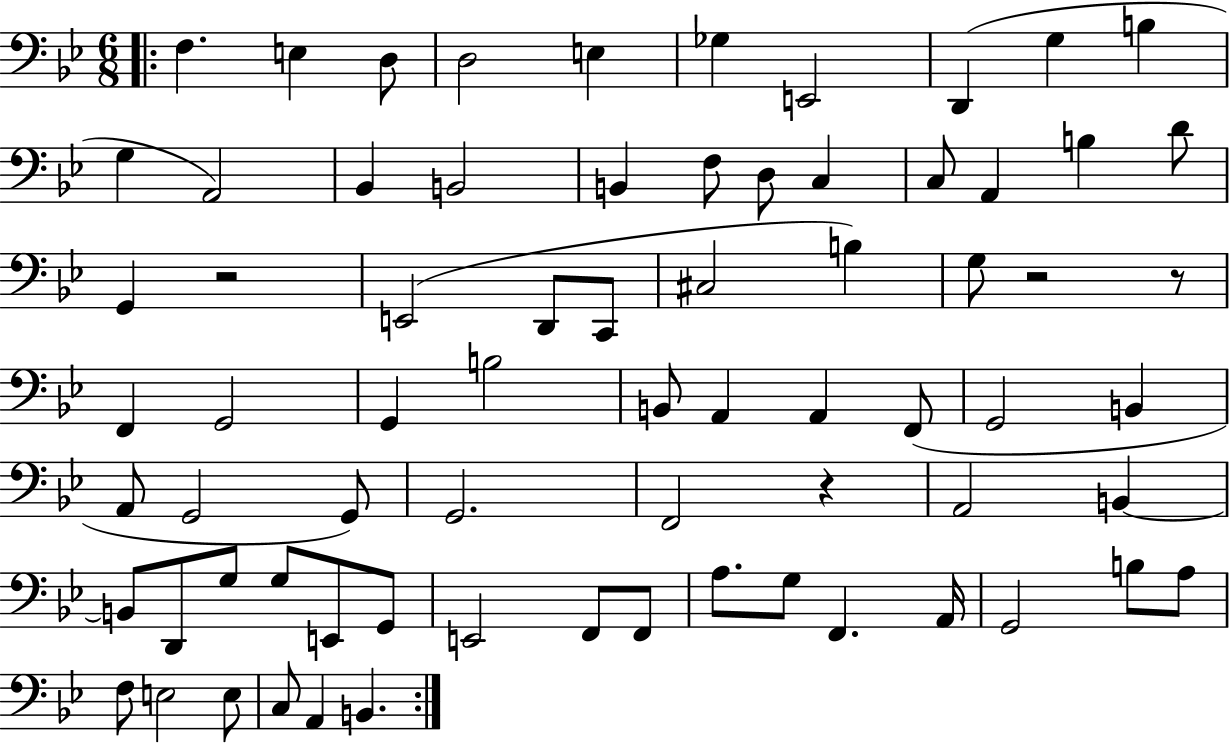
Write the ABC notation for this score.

X:1
T:
M:6/8
L:1/8
K:Bb clef=bass
|: F,3 =E,2 D, | D,4 =E,2 | _G,2 =E,,4 | (D,,2 G,2 =B,2 |
G,2 A,,4) | B,,2 =B,,4 | =B,,2 F, D, C,2 | C, A,,2 =B,2 D |
G,,2 z4 | (=E,,4 D,, C,, | ^C,4 =B,2) | G, z4 z |
F,,2 G,,4 | G,,2 =B,4 | =B,, A,,2 A,,2 (F,, | G,,4 =B,,2 |
A,, G,,4 G,,) | G,,6 | F,,4 z2 | A,,4 =B,,2- |
=B,, D,, G, G, =E,, G,, | =E,,4 F,, F,, | A,3/2 G, F,,3 A,,/2 | G,,4 =B, A, |
F, =E,4 =E, | C, A,,2 =B,,3 :|